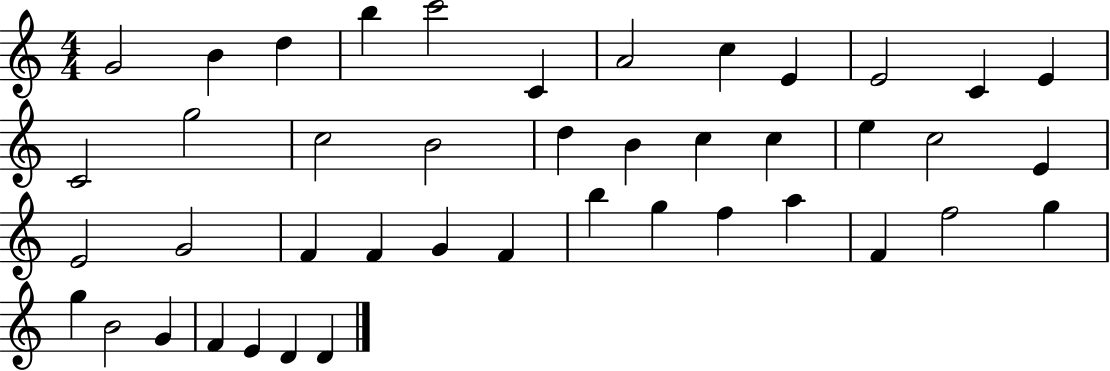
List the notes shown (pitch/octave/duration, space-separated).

G4/h B4/q D5/q B5/q C6/h C4/q A4/h C5/q E4/q E4/h C4/q E4/q C4/h G5/h C5/h B4/h D5/q B4/q C5/q C5/q E5/q C5/h E4/q E4/h G4/h F4/q F4/q G4/q F4/q B5/q G5/q F5/q A5/q F4/q F5/h G5/q G5/q B4/h G4/q F4/q E4/q D4/q D4/q